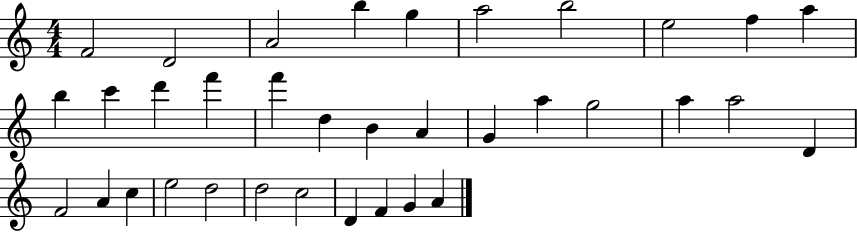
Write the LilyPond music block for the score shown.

{
  \clef treble
  \numericTimeSignature
  \time 4/4
  \key c \major
  f'2 d'2 | a'2 b''4 g''4 | a''2 b''2 | e''2 f''4 a''4 | \break b''4 c'''4 d'''4 f'''4 | f'''4 d''4 b'4 a'4 | g'4 a''4 g''2 | a''4 a''2 d'4 | \break f'2 a'4 c''4 | e''2 d''2 | d''2 c''2 | d'4 f'4 g'4 a'4 | \break \bar "|."
}